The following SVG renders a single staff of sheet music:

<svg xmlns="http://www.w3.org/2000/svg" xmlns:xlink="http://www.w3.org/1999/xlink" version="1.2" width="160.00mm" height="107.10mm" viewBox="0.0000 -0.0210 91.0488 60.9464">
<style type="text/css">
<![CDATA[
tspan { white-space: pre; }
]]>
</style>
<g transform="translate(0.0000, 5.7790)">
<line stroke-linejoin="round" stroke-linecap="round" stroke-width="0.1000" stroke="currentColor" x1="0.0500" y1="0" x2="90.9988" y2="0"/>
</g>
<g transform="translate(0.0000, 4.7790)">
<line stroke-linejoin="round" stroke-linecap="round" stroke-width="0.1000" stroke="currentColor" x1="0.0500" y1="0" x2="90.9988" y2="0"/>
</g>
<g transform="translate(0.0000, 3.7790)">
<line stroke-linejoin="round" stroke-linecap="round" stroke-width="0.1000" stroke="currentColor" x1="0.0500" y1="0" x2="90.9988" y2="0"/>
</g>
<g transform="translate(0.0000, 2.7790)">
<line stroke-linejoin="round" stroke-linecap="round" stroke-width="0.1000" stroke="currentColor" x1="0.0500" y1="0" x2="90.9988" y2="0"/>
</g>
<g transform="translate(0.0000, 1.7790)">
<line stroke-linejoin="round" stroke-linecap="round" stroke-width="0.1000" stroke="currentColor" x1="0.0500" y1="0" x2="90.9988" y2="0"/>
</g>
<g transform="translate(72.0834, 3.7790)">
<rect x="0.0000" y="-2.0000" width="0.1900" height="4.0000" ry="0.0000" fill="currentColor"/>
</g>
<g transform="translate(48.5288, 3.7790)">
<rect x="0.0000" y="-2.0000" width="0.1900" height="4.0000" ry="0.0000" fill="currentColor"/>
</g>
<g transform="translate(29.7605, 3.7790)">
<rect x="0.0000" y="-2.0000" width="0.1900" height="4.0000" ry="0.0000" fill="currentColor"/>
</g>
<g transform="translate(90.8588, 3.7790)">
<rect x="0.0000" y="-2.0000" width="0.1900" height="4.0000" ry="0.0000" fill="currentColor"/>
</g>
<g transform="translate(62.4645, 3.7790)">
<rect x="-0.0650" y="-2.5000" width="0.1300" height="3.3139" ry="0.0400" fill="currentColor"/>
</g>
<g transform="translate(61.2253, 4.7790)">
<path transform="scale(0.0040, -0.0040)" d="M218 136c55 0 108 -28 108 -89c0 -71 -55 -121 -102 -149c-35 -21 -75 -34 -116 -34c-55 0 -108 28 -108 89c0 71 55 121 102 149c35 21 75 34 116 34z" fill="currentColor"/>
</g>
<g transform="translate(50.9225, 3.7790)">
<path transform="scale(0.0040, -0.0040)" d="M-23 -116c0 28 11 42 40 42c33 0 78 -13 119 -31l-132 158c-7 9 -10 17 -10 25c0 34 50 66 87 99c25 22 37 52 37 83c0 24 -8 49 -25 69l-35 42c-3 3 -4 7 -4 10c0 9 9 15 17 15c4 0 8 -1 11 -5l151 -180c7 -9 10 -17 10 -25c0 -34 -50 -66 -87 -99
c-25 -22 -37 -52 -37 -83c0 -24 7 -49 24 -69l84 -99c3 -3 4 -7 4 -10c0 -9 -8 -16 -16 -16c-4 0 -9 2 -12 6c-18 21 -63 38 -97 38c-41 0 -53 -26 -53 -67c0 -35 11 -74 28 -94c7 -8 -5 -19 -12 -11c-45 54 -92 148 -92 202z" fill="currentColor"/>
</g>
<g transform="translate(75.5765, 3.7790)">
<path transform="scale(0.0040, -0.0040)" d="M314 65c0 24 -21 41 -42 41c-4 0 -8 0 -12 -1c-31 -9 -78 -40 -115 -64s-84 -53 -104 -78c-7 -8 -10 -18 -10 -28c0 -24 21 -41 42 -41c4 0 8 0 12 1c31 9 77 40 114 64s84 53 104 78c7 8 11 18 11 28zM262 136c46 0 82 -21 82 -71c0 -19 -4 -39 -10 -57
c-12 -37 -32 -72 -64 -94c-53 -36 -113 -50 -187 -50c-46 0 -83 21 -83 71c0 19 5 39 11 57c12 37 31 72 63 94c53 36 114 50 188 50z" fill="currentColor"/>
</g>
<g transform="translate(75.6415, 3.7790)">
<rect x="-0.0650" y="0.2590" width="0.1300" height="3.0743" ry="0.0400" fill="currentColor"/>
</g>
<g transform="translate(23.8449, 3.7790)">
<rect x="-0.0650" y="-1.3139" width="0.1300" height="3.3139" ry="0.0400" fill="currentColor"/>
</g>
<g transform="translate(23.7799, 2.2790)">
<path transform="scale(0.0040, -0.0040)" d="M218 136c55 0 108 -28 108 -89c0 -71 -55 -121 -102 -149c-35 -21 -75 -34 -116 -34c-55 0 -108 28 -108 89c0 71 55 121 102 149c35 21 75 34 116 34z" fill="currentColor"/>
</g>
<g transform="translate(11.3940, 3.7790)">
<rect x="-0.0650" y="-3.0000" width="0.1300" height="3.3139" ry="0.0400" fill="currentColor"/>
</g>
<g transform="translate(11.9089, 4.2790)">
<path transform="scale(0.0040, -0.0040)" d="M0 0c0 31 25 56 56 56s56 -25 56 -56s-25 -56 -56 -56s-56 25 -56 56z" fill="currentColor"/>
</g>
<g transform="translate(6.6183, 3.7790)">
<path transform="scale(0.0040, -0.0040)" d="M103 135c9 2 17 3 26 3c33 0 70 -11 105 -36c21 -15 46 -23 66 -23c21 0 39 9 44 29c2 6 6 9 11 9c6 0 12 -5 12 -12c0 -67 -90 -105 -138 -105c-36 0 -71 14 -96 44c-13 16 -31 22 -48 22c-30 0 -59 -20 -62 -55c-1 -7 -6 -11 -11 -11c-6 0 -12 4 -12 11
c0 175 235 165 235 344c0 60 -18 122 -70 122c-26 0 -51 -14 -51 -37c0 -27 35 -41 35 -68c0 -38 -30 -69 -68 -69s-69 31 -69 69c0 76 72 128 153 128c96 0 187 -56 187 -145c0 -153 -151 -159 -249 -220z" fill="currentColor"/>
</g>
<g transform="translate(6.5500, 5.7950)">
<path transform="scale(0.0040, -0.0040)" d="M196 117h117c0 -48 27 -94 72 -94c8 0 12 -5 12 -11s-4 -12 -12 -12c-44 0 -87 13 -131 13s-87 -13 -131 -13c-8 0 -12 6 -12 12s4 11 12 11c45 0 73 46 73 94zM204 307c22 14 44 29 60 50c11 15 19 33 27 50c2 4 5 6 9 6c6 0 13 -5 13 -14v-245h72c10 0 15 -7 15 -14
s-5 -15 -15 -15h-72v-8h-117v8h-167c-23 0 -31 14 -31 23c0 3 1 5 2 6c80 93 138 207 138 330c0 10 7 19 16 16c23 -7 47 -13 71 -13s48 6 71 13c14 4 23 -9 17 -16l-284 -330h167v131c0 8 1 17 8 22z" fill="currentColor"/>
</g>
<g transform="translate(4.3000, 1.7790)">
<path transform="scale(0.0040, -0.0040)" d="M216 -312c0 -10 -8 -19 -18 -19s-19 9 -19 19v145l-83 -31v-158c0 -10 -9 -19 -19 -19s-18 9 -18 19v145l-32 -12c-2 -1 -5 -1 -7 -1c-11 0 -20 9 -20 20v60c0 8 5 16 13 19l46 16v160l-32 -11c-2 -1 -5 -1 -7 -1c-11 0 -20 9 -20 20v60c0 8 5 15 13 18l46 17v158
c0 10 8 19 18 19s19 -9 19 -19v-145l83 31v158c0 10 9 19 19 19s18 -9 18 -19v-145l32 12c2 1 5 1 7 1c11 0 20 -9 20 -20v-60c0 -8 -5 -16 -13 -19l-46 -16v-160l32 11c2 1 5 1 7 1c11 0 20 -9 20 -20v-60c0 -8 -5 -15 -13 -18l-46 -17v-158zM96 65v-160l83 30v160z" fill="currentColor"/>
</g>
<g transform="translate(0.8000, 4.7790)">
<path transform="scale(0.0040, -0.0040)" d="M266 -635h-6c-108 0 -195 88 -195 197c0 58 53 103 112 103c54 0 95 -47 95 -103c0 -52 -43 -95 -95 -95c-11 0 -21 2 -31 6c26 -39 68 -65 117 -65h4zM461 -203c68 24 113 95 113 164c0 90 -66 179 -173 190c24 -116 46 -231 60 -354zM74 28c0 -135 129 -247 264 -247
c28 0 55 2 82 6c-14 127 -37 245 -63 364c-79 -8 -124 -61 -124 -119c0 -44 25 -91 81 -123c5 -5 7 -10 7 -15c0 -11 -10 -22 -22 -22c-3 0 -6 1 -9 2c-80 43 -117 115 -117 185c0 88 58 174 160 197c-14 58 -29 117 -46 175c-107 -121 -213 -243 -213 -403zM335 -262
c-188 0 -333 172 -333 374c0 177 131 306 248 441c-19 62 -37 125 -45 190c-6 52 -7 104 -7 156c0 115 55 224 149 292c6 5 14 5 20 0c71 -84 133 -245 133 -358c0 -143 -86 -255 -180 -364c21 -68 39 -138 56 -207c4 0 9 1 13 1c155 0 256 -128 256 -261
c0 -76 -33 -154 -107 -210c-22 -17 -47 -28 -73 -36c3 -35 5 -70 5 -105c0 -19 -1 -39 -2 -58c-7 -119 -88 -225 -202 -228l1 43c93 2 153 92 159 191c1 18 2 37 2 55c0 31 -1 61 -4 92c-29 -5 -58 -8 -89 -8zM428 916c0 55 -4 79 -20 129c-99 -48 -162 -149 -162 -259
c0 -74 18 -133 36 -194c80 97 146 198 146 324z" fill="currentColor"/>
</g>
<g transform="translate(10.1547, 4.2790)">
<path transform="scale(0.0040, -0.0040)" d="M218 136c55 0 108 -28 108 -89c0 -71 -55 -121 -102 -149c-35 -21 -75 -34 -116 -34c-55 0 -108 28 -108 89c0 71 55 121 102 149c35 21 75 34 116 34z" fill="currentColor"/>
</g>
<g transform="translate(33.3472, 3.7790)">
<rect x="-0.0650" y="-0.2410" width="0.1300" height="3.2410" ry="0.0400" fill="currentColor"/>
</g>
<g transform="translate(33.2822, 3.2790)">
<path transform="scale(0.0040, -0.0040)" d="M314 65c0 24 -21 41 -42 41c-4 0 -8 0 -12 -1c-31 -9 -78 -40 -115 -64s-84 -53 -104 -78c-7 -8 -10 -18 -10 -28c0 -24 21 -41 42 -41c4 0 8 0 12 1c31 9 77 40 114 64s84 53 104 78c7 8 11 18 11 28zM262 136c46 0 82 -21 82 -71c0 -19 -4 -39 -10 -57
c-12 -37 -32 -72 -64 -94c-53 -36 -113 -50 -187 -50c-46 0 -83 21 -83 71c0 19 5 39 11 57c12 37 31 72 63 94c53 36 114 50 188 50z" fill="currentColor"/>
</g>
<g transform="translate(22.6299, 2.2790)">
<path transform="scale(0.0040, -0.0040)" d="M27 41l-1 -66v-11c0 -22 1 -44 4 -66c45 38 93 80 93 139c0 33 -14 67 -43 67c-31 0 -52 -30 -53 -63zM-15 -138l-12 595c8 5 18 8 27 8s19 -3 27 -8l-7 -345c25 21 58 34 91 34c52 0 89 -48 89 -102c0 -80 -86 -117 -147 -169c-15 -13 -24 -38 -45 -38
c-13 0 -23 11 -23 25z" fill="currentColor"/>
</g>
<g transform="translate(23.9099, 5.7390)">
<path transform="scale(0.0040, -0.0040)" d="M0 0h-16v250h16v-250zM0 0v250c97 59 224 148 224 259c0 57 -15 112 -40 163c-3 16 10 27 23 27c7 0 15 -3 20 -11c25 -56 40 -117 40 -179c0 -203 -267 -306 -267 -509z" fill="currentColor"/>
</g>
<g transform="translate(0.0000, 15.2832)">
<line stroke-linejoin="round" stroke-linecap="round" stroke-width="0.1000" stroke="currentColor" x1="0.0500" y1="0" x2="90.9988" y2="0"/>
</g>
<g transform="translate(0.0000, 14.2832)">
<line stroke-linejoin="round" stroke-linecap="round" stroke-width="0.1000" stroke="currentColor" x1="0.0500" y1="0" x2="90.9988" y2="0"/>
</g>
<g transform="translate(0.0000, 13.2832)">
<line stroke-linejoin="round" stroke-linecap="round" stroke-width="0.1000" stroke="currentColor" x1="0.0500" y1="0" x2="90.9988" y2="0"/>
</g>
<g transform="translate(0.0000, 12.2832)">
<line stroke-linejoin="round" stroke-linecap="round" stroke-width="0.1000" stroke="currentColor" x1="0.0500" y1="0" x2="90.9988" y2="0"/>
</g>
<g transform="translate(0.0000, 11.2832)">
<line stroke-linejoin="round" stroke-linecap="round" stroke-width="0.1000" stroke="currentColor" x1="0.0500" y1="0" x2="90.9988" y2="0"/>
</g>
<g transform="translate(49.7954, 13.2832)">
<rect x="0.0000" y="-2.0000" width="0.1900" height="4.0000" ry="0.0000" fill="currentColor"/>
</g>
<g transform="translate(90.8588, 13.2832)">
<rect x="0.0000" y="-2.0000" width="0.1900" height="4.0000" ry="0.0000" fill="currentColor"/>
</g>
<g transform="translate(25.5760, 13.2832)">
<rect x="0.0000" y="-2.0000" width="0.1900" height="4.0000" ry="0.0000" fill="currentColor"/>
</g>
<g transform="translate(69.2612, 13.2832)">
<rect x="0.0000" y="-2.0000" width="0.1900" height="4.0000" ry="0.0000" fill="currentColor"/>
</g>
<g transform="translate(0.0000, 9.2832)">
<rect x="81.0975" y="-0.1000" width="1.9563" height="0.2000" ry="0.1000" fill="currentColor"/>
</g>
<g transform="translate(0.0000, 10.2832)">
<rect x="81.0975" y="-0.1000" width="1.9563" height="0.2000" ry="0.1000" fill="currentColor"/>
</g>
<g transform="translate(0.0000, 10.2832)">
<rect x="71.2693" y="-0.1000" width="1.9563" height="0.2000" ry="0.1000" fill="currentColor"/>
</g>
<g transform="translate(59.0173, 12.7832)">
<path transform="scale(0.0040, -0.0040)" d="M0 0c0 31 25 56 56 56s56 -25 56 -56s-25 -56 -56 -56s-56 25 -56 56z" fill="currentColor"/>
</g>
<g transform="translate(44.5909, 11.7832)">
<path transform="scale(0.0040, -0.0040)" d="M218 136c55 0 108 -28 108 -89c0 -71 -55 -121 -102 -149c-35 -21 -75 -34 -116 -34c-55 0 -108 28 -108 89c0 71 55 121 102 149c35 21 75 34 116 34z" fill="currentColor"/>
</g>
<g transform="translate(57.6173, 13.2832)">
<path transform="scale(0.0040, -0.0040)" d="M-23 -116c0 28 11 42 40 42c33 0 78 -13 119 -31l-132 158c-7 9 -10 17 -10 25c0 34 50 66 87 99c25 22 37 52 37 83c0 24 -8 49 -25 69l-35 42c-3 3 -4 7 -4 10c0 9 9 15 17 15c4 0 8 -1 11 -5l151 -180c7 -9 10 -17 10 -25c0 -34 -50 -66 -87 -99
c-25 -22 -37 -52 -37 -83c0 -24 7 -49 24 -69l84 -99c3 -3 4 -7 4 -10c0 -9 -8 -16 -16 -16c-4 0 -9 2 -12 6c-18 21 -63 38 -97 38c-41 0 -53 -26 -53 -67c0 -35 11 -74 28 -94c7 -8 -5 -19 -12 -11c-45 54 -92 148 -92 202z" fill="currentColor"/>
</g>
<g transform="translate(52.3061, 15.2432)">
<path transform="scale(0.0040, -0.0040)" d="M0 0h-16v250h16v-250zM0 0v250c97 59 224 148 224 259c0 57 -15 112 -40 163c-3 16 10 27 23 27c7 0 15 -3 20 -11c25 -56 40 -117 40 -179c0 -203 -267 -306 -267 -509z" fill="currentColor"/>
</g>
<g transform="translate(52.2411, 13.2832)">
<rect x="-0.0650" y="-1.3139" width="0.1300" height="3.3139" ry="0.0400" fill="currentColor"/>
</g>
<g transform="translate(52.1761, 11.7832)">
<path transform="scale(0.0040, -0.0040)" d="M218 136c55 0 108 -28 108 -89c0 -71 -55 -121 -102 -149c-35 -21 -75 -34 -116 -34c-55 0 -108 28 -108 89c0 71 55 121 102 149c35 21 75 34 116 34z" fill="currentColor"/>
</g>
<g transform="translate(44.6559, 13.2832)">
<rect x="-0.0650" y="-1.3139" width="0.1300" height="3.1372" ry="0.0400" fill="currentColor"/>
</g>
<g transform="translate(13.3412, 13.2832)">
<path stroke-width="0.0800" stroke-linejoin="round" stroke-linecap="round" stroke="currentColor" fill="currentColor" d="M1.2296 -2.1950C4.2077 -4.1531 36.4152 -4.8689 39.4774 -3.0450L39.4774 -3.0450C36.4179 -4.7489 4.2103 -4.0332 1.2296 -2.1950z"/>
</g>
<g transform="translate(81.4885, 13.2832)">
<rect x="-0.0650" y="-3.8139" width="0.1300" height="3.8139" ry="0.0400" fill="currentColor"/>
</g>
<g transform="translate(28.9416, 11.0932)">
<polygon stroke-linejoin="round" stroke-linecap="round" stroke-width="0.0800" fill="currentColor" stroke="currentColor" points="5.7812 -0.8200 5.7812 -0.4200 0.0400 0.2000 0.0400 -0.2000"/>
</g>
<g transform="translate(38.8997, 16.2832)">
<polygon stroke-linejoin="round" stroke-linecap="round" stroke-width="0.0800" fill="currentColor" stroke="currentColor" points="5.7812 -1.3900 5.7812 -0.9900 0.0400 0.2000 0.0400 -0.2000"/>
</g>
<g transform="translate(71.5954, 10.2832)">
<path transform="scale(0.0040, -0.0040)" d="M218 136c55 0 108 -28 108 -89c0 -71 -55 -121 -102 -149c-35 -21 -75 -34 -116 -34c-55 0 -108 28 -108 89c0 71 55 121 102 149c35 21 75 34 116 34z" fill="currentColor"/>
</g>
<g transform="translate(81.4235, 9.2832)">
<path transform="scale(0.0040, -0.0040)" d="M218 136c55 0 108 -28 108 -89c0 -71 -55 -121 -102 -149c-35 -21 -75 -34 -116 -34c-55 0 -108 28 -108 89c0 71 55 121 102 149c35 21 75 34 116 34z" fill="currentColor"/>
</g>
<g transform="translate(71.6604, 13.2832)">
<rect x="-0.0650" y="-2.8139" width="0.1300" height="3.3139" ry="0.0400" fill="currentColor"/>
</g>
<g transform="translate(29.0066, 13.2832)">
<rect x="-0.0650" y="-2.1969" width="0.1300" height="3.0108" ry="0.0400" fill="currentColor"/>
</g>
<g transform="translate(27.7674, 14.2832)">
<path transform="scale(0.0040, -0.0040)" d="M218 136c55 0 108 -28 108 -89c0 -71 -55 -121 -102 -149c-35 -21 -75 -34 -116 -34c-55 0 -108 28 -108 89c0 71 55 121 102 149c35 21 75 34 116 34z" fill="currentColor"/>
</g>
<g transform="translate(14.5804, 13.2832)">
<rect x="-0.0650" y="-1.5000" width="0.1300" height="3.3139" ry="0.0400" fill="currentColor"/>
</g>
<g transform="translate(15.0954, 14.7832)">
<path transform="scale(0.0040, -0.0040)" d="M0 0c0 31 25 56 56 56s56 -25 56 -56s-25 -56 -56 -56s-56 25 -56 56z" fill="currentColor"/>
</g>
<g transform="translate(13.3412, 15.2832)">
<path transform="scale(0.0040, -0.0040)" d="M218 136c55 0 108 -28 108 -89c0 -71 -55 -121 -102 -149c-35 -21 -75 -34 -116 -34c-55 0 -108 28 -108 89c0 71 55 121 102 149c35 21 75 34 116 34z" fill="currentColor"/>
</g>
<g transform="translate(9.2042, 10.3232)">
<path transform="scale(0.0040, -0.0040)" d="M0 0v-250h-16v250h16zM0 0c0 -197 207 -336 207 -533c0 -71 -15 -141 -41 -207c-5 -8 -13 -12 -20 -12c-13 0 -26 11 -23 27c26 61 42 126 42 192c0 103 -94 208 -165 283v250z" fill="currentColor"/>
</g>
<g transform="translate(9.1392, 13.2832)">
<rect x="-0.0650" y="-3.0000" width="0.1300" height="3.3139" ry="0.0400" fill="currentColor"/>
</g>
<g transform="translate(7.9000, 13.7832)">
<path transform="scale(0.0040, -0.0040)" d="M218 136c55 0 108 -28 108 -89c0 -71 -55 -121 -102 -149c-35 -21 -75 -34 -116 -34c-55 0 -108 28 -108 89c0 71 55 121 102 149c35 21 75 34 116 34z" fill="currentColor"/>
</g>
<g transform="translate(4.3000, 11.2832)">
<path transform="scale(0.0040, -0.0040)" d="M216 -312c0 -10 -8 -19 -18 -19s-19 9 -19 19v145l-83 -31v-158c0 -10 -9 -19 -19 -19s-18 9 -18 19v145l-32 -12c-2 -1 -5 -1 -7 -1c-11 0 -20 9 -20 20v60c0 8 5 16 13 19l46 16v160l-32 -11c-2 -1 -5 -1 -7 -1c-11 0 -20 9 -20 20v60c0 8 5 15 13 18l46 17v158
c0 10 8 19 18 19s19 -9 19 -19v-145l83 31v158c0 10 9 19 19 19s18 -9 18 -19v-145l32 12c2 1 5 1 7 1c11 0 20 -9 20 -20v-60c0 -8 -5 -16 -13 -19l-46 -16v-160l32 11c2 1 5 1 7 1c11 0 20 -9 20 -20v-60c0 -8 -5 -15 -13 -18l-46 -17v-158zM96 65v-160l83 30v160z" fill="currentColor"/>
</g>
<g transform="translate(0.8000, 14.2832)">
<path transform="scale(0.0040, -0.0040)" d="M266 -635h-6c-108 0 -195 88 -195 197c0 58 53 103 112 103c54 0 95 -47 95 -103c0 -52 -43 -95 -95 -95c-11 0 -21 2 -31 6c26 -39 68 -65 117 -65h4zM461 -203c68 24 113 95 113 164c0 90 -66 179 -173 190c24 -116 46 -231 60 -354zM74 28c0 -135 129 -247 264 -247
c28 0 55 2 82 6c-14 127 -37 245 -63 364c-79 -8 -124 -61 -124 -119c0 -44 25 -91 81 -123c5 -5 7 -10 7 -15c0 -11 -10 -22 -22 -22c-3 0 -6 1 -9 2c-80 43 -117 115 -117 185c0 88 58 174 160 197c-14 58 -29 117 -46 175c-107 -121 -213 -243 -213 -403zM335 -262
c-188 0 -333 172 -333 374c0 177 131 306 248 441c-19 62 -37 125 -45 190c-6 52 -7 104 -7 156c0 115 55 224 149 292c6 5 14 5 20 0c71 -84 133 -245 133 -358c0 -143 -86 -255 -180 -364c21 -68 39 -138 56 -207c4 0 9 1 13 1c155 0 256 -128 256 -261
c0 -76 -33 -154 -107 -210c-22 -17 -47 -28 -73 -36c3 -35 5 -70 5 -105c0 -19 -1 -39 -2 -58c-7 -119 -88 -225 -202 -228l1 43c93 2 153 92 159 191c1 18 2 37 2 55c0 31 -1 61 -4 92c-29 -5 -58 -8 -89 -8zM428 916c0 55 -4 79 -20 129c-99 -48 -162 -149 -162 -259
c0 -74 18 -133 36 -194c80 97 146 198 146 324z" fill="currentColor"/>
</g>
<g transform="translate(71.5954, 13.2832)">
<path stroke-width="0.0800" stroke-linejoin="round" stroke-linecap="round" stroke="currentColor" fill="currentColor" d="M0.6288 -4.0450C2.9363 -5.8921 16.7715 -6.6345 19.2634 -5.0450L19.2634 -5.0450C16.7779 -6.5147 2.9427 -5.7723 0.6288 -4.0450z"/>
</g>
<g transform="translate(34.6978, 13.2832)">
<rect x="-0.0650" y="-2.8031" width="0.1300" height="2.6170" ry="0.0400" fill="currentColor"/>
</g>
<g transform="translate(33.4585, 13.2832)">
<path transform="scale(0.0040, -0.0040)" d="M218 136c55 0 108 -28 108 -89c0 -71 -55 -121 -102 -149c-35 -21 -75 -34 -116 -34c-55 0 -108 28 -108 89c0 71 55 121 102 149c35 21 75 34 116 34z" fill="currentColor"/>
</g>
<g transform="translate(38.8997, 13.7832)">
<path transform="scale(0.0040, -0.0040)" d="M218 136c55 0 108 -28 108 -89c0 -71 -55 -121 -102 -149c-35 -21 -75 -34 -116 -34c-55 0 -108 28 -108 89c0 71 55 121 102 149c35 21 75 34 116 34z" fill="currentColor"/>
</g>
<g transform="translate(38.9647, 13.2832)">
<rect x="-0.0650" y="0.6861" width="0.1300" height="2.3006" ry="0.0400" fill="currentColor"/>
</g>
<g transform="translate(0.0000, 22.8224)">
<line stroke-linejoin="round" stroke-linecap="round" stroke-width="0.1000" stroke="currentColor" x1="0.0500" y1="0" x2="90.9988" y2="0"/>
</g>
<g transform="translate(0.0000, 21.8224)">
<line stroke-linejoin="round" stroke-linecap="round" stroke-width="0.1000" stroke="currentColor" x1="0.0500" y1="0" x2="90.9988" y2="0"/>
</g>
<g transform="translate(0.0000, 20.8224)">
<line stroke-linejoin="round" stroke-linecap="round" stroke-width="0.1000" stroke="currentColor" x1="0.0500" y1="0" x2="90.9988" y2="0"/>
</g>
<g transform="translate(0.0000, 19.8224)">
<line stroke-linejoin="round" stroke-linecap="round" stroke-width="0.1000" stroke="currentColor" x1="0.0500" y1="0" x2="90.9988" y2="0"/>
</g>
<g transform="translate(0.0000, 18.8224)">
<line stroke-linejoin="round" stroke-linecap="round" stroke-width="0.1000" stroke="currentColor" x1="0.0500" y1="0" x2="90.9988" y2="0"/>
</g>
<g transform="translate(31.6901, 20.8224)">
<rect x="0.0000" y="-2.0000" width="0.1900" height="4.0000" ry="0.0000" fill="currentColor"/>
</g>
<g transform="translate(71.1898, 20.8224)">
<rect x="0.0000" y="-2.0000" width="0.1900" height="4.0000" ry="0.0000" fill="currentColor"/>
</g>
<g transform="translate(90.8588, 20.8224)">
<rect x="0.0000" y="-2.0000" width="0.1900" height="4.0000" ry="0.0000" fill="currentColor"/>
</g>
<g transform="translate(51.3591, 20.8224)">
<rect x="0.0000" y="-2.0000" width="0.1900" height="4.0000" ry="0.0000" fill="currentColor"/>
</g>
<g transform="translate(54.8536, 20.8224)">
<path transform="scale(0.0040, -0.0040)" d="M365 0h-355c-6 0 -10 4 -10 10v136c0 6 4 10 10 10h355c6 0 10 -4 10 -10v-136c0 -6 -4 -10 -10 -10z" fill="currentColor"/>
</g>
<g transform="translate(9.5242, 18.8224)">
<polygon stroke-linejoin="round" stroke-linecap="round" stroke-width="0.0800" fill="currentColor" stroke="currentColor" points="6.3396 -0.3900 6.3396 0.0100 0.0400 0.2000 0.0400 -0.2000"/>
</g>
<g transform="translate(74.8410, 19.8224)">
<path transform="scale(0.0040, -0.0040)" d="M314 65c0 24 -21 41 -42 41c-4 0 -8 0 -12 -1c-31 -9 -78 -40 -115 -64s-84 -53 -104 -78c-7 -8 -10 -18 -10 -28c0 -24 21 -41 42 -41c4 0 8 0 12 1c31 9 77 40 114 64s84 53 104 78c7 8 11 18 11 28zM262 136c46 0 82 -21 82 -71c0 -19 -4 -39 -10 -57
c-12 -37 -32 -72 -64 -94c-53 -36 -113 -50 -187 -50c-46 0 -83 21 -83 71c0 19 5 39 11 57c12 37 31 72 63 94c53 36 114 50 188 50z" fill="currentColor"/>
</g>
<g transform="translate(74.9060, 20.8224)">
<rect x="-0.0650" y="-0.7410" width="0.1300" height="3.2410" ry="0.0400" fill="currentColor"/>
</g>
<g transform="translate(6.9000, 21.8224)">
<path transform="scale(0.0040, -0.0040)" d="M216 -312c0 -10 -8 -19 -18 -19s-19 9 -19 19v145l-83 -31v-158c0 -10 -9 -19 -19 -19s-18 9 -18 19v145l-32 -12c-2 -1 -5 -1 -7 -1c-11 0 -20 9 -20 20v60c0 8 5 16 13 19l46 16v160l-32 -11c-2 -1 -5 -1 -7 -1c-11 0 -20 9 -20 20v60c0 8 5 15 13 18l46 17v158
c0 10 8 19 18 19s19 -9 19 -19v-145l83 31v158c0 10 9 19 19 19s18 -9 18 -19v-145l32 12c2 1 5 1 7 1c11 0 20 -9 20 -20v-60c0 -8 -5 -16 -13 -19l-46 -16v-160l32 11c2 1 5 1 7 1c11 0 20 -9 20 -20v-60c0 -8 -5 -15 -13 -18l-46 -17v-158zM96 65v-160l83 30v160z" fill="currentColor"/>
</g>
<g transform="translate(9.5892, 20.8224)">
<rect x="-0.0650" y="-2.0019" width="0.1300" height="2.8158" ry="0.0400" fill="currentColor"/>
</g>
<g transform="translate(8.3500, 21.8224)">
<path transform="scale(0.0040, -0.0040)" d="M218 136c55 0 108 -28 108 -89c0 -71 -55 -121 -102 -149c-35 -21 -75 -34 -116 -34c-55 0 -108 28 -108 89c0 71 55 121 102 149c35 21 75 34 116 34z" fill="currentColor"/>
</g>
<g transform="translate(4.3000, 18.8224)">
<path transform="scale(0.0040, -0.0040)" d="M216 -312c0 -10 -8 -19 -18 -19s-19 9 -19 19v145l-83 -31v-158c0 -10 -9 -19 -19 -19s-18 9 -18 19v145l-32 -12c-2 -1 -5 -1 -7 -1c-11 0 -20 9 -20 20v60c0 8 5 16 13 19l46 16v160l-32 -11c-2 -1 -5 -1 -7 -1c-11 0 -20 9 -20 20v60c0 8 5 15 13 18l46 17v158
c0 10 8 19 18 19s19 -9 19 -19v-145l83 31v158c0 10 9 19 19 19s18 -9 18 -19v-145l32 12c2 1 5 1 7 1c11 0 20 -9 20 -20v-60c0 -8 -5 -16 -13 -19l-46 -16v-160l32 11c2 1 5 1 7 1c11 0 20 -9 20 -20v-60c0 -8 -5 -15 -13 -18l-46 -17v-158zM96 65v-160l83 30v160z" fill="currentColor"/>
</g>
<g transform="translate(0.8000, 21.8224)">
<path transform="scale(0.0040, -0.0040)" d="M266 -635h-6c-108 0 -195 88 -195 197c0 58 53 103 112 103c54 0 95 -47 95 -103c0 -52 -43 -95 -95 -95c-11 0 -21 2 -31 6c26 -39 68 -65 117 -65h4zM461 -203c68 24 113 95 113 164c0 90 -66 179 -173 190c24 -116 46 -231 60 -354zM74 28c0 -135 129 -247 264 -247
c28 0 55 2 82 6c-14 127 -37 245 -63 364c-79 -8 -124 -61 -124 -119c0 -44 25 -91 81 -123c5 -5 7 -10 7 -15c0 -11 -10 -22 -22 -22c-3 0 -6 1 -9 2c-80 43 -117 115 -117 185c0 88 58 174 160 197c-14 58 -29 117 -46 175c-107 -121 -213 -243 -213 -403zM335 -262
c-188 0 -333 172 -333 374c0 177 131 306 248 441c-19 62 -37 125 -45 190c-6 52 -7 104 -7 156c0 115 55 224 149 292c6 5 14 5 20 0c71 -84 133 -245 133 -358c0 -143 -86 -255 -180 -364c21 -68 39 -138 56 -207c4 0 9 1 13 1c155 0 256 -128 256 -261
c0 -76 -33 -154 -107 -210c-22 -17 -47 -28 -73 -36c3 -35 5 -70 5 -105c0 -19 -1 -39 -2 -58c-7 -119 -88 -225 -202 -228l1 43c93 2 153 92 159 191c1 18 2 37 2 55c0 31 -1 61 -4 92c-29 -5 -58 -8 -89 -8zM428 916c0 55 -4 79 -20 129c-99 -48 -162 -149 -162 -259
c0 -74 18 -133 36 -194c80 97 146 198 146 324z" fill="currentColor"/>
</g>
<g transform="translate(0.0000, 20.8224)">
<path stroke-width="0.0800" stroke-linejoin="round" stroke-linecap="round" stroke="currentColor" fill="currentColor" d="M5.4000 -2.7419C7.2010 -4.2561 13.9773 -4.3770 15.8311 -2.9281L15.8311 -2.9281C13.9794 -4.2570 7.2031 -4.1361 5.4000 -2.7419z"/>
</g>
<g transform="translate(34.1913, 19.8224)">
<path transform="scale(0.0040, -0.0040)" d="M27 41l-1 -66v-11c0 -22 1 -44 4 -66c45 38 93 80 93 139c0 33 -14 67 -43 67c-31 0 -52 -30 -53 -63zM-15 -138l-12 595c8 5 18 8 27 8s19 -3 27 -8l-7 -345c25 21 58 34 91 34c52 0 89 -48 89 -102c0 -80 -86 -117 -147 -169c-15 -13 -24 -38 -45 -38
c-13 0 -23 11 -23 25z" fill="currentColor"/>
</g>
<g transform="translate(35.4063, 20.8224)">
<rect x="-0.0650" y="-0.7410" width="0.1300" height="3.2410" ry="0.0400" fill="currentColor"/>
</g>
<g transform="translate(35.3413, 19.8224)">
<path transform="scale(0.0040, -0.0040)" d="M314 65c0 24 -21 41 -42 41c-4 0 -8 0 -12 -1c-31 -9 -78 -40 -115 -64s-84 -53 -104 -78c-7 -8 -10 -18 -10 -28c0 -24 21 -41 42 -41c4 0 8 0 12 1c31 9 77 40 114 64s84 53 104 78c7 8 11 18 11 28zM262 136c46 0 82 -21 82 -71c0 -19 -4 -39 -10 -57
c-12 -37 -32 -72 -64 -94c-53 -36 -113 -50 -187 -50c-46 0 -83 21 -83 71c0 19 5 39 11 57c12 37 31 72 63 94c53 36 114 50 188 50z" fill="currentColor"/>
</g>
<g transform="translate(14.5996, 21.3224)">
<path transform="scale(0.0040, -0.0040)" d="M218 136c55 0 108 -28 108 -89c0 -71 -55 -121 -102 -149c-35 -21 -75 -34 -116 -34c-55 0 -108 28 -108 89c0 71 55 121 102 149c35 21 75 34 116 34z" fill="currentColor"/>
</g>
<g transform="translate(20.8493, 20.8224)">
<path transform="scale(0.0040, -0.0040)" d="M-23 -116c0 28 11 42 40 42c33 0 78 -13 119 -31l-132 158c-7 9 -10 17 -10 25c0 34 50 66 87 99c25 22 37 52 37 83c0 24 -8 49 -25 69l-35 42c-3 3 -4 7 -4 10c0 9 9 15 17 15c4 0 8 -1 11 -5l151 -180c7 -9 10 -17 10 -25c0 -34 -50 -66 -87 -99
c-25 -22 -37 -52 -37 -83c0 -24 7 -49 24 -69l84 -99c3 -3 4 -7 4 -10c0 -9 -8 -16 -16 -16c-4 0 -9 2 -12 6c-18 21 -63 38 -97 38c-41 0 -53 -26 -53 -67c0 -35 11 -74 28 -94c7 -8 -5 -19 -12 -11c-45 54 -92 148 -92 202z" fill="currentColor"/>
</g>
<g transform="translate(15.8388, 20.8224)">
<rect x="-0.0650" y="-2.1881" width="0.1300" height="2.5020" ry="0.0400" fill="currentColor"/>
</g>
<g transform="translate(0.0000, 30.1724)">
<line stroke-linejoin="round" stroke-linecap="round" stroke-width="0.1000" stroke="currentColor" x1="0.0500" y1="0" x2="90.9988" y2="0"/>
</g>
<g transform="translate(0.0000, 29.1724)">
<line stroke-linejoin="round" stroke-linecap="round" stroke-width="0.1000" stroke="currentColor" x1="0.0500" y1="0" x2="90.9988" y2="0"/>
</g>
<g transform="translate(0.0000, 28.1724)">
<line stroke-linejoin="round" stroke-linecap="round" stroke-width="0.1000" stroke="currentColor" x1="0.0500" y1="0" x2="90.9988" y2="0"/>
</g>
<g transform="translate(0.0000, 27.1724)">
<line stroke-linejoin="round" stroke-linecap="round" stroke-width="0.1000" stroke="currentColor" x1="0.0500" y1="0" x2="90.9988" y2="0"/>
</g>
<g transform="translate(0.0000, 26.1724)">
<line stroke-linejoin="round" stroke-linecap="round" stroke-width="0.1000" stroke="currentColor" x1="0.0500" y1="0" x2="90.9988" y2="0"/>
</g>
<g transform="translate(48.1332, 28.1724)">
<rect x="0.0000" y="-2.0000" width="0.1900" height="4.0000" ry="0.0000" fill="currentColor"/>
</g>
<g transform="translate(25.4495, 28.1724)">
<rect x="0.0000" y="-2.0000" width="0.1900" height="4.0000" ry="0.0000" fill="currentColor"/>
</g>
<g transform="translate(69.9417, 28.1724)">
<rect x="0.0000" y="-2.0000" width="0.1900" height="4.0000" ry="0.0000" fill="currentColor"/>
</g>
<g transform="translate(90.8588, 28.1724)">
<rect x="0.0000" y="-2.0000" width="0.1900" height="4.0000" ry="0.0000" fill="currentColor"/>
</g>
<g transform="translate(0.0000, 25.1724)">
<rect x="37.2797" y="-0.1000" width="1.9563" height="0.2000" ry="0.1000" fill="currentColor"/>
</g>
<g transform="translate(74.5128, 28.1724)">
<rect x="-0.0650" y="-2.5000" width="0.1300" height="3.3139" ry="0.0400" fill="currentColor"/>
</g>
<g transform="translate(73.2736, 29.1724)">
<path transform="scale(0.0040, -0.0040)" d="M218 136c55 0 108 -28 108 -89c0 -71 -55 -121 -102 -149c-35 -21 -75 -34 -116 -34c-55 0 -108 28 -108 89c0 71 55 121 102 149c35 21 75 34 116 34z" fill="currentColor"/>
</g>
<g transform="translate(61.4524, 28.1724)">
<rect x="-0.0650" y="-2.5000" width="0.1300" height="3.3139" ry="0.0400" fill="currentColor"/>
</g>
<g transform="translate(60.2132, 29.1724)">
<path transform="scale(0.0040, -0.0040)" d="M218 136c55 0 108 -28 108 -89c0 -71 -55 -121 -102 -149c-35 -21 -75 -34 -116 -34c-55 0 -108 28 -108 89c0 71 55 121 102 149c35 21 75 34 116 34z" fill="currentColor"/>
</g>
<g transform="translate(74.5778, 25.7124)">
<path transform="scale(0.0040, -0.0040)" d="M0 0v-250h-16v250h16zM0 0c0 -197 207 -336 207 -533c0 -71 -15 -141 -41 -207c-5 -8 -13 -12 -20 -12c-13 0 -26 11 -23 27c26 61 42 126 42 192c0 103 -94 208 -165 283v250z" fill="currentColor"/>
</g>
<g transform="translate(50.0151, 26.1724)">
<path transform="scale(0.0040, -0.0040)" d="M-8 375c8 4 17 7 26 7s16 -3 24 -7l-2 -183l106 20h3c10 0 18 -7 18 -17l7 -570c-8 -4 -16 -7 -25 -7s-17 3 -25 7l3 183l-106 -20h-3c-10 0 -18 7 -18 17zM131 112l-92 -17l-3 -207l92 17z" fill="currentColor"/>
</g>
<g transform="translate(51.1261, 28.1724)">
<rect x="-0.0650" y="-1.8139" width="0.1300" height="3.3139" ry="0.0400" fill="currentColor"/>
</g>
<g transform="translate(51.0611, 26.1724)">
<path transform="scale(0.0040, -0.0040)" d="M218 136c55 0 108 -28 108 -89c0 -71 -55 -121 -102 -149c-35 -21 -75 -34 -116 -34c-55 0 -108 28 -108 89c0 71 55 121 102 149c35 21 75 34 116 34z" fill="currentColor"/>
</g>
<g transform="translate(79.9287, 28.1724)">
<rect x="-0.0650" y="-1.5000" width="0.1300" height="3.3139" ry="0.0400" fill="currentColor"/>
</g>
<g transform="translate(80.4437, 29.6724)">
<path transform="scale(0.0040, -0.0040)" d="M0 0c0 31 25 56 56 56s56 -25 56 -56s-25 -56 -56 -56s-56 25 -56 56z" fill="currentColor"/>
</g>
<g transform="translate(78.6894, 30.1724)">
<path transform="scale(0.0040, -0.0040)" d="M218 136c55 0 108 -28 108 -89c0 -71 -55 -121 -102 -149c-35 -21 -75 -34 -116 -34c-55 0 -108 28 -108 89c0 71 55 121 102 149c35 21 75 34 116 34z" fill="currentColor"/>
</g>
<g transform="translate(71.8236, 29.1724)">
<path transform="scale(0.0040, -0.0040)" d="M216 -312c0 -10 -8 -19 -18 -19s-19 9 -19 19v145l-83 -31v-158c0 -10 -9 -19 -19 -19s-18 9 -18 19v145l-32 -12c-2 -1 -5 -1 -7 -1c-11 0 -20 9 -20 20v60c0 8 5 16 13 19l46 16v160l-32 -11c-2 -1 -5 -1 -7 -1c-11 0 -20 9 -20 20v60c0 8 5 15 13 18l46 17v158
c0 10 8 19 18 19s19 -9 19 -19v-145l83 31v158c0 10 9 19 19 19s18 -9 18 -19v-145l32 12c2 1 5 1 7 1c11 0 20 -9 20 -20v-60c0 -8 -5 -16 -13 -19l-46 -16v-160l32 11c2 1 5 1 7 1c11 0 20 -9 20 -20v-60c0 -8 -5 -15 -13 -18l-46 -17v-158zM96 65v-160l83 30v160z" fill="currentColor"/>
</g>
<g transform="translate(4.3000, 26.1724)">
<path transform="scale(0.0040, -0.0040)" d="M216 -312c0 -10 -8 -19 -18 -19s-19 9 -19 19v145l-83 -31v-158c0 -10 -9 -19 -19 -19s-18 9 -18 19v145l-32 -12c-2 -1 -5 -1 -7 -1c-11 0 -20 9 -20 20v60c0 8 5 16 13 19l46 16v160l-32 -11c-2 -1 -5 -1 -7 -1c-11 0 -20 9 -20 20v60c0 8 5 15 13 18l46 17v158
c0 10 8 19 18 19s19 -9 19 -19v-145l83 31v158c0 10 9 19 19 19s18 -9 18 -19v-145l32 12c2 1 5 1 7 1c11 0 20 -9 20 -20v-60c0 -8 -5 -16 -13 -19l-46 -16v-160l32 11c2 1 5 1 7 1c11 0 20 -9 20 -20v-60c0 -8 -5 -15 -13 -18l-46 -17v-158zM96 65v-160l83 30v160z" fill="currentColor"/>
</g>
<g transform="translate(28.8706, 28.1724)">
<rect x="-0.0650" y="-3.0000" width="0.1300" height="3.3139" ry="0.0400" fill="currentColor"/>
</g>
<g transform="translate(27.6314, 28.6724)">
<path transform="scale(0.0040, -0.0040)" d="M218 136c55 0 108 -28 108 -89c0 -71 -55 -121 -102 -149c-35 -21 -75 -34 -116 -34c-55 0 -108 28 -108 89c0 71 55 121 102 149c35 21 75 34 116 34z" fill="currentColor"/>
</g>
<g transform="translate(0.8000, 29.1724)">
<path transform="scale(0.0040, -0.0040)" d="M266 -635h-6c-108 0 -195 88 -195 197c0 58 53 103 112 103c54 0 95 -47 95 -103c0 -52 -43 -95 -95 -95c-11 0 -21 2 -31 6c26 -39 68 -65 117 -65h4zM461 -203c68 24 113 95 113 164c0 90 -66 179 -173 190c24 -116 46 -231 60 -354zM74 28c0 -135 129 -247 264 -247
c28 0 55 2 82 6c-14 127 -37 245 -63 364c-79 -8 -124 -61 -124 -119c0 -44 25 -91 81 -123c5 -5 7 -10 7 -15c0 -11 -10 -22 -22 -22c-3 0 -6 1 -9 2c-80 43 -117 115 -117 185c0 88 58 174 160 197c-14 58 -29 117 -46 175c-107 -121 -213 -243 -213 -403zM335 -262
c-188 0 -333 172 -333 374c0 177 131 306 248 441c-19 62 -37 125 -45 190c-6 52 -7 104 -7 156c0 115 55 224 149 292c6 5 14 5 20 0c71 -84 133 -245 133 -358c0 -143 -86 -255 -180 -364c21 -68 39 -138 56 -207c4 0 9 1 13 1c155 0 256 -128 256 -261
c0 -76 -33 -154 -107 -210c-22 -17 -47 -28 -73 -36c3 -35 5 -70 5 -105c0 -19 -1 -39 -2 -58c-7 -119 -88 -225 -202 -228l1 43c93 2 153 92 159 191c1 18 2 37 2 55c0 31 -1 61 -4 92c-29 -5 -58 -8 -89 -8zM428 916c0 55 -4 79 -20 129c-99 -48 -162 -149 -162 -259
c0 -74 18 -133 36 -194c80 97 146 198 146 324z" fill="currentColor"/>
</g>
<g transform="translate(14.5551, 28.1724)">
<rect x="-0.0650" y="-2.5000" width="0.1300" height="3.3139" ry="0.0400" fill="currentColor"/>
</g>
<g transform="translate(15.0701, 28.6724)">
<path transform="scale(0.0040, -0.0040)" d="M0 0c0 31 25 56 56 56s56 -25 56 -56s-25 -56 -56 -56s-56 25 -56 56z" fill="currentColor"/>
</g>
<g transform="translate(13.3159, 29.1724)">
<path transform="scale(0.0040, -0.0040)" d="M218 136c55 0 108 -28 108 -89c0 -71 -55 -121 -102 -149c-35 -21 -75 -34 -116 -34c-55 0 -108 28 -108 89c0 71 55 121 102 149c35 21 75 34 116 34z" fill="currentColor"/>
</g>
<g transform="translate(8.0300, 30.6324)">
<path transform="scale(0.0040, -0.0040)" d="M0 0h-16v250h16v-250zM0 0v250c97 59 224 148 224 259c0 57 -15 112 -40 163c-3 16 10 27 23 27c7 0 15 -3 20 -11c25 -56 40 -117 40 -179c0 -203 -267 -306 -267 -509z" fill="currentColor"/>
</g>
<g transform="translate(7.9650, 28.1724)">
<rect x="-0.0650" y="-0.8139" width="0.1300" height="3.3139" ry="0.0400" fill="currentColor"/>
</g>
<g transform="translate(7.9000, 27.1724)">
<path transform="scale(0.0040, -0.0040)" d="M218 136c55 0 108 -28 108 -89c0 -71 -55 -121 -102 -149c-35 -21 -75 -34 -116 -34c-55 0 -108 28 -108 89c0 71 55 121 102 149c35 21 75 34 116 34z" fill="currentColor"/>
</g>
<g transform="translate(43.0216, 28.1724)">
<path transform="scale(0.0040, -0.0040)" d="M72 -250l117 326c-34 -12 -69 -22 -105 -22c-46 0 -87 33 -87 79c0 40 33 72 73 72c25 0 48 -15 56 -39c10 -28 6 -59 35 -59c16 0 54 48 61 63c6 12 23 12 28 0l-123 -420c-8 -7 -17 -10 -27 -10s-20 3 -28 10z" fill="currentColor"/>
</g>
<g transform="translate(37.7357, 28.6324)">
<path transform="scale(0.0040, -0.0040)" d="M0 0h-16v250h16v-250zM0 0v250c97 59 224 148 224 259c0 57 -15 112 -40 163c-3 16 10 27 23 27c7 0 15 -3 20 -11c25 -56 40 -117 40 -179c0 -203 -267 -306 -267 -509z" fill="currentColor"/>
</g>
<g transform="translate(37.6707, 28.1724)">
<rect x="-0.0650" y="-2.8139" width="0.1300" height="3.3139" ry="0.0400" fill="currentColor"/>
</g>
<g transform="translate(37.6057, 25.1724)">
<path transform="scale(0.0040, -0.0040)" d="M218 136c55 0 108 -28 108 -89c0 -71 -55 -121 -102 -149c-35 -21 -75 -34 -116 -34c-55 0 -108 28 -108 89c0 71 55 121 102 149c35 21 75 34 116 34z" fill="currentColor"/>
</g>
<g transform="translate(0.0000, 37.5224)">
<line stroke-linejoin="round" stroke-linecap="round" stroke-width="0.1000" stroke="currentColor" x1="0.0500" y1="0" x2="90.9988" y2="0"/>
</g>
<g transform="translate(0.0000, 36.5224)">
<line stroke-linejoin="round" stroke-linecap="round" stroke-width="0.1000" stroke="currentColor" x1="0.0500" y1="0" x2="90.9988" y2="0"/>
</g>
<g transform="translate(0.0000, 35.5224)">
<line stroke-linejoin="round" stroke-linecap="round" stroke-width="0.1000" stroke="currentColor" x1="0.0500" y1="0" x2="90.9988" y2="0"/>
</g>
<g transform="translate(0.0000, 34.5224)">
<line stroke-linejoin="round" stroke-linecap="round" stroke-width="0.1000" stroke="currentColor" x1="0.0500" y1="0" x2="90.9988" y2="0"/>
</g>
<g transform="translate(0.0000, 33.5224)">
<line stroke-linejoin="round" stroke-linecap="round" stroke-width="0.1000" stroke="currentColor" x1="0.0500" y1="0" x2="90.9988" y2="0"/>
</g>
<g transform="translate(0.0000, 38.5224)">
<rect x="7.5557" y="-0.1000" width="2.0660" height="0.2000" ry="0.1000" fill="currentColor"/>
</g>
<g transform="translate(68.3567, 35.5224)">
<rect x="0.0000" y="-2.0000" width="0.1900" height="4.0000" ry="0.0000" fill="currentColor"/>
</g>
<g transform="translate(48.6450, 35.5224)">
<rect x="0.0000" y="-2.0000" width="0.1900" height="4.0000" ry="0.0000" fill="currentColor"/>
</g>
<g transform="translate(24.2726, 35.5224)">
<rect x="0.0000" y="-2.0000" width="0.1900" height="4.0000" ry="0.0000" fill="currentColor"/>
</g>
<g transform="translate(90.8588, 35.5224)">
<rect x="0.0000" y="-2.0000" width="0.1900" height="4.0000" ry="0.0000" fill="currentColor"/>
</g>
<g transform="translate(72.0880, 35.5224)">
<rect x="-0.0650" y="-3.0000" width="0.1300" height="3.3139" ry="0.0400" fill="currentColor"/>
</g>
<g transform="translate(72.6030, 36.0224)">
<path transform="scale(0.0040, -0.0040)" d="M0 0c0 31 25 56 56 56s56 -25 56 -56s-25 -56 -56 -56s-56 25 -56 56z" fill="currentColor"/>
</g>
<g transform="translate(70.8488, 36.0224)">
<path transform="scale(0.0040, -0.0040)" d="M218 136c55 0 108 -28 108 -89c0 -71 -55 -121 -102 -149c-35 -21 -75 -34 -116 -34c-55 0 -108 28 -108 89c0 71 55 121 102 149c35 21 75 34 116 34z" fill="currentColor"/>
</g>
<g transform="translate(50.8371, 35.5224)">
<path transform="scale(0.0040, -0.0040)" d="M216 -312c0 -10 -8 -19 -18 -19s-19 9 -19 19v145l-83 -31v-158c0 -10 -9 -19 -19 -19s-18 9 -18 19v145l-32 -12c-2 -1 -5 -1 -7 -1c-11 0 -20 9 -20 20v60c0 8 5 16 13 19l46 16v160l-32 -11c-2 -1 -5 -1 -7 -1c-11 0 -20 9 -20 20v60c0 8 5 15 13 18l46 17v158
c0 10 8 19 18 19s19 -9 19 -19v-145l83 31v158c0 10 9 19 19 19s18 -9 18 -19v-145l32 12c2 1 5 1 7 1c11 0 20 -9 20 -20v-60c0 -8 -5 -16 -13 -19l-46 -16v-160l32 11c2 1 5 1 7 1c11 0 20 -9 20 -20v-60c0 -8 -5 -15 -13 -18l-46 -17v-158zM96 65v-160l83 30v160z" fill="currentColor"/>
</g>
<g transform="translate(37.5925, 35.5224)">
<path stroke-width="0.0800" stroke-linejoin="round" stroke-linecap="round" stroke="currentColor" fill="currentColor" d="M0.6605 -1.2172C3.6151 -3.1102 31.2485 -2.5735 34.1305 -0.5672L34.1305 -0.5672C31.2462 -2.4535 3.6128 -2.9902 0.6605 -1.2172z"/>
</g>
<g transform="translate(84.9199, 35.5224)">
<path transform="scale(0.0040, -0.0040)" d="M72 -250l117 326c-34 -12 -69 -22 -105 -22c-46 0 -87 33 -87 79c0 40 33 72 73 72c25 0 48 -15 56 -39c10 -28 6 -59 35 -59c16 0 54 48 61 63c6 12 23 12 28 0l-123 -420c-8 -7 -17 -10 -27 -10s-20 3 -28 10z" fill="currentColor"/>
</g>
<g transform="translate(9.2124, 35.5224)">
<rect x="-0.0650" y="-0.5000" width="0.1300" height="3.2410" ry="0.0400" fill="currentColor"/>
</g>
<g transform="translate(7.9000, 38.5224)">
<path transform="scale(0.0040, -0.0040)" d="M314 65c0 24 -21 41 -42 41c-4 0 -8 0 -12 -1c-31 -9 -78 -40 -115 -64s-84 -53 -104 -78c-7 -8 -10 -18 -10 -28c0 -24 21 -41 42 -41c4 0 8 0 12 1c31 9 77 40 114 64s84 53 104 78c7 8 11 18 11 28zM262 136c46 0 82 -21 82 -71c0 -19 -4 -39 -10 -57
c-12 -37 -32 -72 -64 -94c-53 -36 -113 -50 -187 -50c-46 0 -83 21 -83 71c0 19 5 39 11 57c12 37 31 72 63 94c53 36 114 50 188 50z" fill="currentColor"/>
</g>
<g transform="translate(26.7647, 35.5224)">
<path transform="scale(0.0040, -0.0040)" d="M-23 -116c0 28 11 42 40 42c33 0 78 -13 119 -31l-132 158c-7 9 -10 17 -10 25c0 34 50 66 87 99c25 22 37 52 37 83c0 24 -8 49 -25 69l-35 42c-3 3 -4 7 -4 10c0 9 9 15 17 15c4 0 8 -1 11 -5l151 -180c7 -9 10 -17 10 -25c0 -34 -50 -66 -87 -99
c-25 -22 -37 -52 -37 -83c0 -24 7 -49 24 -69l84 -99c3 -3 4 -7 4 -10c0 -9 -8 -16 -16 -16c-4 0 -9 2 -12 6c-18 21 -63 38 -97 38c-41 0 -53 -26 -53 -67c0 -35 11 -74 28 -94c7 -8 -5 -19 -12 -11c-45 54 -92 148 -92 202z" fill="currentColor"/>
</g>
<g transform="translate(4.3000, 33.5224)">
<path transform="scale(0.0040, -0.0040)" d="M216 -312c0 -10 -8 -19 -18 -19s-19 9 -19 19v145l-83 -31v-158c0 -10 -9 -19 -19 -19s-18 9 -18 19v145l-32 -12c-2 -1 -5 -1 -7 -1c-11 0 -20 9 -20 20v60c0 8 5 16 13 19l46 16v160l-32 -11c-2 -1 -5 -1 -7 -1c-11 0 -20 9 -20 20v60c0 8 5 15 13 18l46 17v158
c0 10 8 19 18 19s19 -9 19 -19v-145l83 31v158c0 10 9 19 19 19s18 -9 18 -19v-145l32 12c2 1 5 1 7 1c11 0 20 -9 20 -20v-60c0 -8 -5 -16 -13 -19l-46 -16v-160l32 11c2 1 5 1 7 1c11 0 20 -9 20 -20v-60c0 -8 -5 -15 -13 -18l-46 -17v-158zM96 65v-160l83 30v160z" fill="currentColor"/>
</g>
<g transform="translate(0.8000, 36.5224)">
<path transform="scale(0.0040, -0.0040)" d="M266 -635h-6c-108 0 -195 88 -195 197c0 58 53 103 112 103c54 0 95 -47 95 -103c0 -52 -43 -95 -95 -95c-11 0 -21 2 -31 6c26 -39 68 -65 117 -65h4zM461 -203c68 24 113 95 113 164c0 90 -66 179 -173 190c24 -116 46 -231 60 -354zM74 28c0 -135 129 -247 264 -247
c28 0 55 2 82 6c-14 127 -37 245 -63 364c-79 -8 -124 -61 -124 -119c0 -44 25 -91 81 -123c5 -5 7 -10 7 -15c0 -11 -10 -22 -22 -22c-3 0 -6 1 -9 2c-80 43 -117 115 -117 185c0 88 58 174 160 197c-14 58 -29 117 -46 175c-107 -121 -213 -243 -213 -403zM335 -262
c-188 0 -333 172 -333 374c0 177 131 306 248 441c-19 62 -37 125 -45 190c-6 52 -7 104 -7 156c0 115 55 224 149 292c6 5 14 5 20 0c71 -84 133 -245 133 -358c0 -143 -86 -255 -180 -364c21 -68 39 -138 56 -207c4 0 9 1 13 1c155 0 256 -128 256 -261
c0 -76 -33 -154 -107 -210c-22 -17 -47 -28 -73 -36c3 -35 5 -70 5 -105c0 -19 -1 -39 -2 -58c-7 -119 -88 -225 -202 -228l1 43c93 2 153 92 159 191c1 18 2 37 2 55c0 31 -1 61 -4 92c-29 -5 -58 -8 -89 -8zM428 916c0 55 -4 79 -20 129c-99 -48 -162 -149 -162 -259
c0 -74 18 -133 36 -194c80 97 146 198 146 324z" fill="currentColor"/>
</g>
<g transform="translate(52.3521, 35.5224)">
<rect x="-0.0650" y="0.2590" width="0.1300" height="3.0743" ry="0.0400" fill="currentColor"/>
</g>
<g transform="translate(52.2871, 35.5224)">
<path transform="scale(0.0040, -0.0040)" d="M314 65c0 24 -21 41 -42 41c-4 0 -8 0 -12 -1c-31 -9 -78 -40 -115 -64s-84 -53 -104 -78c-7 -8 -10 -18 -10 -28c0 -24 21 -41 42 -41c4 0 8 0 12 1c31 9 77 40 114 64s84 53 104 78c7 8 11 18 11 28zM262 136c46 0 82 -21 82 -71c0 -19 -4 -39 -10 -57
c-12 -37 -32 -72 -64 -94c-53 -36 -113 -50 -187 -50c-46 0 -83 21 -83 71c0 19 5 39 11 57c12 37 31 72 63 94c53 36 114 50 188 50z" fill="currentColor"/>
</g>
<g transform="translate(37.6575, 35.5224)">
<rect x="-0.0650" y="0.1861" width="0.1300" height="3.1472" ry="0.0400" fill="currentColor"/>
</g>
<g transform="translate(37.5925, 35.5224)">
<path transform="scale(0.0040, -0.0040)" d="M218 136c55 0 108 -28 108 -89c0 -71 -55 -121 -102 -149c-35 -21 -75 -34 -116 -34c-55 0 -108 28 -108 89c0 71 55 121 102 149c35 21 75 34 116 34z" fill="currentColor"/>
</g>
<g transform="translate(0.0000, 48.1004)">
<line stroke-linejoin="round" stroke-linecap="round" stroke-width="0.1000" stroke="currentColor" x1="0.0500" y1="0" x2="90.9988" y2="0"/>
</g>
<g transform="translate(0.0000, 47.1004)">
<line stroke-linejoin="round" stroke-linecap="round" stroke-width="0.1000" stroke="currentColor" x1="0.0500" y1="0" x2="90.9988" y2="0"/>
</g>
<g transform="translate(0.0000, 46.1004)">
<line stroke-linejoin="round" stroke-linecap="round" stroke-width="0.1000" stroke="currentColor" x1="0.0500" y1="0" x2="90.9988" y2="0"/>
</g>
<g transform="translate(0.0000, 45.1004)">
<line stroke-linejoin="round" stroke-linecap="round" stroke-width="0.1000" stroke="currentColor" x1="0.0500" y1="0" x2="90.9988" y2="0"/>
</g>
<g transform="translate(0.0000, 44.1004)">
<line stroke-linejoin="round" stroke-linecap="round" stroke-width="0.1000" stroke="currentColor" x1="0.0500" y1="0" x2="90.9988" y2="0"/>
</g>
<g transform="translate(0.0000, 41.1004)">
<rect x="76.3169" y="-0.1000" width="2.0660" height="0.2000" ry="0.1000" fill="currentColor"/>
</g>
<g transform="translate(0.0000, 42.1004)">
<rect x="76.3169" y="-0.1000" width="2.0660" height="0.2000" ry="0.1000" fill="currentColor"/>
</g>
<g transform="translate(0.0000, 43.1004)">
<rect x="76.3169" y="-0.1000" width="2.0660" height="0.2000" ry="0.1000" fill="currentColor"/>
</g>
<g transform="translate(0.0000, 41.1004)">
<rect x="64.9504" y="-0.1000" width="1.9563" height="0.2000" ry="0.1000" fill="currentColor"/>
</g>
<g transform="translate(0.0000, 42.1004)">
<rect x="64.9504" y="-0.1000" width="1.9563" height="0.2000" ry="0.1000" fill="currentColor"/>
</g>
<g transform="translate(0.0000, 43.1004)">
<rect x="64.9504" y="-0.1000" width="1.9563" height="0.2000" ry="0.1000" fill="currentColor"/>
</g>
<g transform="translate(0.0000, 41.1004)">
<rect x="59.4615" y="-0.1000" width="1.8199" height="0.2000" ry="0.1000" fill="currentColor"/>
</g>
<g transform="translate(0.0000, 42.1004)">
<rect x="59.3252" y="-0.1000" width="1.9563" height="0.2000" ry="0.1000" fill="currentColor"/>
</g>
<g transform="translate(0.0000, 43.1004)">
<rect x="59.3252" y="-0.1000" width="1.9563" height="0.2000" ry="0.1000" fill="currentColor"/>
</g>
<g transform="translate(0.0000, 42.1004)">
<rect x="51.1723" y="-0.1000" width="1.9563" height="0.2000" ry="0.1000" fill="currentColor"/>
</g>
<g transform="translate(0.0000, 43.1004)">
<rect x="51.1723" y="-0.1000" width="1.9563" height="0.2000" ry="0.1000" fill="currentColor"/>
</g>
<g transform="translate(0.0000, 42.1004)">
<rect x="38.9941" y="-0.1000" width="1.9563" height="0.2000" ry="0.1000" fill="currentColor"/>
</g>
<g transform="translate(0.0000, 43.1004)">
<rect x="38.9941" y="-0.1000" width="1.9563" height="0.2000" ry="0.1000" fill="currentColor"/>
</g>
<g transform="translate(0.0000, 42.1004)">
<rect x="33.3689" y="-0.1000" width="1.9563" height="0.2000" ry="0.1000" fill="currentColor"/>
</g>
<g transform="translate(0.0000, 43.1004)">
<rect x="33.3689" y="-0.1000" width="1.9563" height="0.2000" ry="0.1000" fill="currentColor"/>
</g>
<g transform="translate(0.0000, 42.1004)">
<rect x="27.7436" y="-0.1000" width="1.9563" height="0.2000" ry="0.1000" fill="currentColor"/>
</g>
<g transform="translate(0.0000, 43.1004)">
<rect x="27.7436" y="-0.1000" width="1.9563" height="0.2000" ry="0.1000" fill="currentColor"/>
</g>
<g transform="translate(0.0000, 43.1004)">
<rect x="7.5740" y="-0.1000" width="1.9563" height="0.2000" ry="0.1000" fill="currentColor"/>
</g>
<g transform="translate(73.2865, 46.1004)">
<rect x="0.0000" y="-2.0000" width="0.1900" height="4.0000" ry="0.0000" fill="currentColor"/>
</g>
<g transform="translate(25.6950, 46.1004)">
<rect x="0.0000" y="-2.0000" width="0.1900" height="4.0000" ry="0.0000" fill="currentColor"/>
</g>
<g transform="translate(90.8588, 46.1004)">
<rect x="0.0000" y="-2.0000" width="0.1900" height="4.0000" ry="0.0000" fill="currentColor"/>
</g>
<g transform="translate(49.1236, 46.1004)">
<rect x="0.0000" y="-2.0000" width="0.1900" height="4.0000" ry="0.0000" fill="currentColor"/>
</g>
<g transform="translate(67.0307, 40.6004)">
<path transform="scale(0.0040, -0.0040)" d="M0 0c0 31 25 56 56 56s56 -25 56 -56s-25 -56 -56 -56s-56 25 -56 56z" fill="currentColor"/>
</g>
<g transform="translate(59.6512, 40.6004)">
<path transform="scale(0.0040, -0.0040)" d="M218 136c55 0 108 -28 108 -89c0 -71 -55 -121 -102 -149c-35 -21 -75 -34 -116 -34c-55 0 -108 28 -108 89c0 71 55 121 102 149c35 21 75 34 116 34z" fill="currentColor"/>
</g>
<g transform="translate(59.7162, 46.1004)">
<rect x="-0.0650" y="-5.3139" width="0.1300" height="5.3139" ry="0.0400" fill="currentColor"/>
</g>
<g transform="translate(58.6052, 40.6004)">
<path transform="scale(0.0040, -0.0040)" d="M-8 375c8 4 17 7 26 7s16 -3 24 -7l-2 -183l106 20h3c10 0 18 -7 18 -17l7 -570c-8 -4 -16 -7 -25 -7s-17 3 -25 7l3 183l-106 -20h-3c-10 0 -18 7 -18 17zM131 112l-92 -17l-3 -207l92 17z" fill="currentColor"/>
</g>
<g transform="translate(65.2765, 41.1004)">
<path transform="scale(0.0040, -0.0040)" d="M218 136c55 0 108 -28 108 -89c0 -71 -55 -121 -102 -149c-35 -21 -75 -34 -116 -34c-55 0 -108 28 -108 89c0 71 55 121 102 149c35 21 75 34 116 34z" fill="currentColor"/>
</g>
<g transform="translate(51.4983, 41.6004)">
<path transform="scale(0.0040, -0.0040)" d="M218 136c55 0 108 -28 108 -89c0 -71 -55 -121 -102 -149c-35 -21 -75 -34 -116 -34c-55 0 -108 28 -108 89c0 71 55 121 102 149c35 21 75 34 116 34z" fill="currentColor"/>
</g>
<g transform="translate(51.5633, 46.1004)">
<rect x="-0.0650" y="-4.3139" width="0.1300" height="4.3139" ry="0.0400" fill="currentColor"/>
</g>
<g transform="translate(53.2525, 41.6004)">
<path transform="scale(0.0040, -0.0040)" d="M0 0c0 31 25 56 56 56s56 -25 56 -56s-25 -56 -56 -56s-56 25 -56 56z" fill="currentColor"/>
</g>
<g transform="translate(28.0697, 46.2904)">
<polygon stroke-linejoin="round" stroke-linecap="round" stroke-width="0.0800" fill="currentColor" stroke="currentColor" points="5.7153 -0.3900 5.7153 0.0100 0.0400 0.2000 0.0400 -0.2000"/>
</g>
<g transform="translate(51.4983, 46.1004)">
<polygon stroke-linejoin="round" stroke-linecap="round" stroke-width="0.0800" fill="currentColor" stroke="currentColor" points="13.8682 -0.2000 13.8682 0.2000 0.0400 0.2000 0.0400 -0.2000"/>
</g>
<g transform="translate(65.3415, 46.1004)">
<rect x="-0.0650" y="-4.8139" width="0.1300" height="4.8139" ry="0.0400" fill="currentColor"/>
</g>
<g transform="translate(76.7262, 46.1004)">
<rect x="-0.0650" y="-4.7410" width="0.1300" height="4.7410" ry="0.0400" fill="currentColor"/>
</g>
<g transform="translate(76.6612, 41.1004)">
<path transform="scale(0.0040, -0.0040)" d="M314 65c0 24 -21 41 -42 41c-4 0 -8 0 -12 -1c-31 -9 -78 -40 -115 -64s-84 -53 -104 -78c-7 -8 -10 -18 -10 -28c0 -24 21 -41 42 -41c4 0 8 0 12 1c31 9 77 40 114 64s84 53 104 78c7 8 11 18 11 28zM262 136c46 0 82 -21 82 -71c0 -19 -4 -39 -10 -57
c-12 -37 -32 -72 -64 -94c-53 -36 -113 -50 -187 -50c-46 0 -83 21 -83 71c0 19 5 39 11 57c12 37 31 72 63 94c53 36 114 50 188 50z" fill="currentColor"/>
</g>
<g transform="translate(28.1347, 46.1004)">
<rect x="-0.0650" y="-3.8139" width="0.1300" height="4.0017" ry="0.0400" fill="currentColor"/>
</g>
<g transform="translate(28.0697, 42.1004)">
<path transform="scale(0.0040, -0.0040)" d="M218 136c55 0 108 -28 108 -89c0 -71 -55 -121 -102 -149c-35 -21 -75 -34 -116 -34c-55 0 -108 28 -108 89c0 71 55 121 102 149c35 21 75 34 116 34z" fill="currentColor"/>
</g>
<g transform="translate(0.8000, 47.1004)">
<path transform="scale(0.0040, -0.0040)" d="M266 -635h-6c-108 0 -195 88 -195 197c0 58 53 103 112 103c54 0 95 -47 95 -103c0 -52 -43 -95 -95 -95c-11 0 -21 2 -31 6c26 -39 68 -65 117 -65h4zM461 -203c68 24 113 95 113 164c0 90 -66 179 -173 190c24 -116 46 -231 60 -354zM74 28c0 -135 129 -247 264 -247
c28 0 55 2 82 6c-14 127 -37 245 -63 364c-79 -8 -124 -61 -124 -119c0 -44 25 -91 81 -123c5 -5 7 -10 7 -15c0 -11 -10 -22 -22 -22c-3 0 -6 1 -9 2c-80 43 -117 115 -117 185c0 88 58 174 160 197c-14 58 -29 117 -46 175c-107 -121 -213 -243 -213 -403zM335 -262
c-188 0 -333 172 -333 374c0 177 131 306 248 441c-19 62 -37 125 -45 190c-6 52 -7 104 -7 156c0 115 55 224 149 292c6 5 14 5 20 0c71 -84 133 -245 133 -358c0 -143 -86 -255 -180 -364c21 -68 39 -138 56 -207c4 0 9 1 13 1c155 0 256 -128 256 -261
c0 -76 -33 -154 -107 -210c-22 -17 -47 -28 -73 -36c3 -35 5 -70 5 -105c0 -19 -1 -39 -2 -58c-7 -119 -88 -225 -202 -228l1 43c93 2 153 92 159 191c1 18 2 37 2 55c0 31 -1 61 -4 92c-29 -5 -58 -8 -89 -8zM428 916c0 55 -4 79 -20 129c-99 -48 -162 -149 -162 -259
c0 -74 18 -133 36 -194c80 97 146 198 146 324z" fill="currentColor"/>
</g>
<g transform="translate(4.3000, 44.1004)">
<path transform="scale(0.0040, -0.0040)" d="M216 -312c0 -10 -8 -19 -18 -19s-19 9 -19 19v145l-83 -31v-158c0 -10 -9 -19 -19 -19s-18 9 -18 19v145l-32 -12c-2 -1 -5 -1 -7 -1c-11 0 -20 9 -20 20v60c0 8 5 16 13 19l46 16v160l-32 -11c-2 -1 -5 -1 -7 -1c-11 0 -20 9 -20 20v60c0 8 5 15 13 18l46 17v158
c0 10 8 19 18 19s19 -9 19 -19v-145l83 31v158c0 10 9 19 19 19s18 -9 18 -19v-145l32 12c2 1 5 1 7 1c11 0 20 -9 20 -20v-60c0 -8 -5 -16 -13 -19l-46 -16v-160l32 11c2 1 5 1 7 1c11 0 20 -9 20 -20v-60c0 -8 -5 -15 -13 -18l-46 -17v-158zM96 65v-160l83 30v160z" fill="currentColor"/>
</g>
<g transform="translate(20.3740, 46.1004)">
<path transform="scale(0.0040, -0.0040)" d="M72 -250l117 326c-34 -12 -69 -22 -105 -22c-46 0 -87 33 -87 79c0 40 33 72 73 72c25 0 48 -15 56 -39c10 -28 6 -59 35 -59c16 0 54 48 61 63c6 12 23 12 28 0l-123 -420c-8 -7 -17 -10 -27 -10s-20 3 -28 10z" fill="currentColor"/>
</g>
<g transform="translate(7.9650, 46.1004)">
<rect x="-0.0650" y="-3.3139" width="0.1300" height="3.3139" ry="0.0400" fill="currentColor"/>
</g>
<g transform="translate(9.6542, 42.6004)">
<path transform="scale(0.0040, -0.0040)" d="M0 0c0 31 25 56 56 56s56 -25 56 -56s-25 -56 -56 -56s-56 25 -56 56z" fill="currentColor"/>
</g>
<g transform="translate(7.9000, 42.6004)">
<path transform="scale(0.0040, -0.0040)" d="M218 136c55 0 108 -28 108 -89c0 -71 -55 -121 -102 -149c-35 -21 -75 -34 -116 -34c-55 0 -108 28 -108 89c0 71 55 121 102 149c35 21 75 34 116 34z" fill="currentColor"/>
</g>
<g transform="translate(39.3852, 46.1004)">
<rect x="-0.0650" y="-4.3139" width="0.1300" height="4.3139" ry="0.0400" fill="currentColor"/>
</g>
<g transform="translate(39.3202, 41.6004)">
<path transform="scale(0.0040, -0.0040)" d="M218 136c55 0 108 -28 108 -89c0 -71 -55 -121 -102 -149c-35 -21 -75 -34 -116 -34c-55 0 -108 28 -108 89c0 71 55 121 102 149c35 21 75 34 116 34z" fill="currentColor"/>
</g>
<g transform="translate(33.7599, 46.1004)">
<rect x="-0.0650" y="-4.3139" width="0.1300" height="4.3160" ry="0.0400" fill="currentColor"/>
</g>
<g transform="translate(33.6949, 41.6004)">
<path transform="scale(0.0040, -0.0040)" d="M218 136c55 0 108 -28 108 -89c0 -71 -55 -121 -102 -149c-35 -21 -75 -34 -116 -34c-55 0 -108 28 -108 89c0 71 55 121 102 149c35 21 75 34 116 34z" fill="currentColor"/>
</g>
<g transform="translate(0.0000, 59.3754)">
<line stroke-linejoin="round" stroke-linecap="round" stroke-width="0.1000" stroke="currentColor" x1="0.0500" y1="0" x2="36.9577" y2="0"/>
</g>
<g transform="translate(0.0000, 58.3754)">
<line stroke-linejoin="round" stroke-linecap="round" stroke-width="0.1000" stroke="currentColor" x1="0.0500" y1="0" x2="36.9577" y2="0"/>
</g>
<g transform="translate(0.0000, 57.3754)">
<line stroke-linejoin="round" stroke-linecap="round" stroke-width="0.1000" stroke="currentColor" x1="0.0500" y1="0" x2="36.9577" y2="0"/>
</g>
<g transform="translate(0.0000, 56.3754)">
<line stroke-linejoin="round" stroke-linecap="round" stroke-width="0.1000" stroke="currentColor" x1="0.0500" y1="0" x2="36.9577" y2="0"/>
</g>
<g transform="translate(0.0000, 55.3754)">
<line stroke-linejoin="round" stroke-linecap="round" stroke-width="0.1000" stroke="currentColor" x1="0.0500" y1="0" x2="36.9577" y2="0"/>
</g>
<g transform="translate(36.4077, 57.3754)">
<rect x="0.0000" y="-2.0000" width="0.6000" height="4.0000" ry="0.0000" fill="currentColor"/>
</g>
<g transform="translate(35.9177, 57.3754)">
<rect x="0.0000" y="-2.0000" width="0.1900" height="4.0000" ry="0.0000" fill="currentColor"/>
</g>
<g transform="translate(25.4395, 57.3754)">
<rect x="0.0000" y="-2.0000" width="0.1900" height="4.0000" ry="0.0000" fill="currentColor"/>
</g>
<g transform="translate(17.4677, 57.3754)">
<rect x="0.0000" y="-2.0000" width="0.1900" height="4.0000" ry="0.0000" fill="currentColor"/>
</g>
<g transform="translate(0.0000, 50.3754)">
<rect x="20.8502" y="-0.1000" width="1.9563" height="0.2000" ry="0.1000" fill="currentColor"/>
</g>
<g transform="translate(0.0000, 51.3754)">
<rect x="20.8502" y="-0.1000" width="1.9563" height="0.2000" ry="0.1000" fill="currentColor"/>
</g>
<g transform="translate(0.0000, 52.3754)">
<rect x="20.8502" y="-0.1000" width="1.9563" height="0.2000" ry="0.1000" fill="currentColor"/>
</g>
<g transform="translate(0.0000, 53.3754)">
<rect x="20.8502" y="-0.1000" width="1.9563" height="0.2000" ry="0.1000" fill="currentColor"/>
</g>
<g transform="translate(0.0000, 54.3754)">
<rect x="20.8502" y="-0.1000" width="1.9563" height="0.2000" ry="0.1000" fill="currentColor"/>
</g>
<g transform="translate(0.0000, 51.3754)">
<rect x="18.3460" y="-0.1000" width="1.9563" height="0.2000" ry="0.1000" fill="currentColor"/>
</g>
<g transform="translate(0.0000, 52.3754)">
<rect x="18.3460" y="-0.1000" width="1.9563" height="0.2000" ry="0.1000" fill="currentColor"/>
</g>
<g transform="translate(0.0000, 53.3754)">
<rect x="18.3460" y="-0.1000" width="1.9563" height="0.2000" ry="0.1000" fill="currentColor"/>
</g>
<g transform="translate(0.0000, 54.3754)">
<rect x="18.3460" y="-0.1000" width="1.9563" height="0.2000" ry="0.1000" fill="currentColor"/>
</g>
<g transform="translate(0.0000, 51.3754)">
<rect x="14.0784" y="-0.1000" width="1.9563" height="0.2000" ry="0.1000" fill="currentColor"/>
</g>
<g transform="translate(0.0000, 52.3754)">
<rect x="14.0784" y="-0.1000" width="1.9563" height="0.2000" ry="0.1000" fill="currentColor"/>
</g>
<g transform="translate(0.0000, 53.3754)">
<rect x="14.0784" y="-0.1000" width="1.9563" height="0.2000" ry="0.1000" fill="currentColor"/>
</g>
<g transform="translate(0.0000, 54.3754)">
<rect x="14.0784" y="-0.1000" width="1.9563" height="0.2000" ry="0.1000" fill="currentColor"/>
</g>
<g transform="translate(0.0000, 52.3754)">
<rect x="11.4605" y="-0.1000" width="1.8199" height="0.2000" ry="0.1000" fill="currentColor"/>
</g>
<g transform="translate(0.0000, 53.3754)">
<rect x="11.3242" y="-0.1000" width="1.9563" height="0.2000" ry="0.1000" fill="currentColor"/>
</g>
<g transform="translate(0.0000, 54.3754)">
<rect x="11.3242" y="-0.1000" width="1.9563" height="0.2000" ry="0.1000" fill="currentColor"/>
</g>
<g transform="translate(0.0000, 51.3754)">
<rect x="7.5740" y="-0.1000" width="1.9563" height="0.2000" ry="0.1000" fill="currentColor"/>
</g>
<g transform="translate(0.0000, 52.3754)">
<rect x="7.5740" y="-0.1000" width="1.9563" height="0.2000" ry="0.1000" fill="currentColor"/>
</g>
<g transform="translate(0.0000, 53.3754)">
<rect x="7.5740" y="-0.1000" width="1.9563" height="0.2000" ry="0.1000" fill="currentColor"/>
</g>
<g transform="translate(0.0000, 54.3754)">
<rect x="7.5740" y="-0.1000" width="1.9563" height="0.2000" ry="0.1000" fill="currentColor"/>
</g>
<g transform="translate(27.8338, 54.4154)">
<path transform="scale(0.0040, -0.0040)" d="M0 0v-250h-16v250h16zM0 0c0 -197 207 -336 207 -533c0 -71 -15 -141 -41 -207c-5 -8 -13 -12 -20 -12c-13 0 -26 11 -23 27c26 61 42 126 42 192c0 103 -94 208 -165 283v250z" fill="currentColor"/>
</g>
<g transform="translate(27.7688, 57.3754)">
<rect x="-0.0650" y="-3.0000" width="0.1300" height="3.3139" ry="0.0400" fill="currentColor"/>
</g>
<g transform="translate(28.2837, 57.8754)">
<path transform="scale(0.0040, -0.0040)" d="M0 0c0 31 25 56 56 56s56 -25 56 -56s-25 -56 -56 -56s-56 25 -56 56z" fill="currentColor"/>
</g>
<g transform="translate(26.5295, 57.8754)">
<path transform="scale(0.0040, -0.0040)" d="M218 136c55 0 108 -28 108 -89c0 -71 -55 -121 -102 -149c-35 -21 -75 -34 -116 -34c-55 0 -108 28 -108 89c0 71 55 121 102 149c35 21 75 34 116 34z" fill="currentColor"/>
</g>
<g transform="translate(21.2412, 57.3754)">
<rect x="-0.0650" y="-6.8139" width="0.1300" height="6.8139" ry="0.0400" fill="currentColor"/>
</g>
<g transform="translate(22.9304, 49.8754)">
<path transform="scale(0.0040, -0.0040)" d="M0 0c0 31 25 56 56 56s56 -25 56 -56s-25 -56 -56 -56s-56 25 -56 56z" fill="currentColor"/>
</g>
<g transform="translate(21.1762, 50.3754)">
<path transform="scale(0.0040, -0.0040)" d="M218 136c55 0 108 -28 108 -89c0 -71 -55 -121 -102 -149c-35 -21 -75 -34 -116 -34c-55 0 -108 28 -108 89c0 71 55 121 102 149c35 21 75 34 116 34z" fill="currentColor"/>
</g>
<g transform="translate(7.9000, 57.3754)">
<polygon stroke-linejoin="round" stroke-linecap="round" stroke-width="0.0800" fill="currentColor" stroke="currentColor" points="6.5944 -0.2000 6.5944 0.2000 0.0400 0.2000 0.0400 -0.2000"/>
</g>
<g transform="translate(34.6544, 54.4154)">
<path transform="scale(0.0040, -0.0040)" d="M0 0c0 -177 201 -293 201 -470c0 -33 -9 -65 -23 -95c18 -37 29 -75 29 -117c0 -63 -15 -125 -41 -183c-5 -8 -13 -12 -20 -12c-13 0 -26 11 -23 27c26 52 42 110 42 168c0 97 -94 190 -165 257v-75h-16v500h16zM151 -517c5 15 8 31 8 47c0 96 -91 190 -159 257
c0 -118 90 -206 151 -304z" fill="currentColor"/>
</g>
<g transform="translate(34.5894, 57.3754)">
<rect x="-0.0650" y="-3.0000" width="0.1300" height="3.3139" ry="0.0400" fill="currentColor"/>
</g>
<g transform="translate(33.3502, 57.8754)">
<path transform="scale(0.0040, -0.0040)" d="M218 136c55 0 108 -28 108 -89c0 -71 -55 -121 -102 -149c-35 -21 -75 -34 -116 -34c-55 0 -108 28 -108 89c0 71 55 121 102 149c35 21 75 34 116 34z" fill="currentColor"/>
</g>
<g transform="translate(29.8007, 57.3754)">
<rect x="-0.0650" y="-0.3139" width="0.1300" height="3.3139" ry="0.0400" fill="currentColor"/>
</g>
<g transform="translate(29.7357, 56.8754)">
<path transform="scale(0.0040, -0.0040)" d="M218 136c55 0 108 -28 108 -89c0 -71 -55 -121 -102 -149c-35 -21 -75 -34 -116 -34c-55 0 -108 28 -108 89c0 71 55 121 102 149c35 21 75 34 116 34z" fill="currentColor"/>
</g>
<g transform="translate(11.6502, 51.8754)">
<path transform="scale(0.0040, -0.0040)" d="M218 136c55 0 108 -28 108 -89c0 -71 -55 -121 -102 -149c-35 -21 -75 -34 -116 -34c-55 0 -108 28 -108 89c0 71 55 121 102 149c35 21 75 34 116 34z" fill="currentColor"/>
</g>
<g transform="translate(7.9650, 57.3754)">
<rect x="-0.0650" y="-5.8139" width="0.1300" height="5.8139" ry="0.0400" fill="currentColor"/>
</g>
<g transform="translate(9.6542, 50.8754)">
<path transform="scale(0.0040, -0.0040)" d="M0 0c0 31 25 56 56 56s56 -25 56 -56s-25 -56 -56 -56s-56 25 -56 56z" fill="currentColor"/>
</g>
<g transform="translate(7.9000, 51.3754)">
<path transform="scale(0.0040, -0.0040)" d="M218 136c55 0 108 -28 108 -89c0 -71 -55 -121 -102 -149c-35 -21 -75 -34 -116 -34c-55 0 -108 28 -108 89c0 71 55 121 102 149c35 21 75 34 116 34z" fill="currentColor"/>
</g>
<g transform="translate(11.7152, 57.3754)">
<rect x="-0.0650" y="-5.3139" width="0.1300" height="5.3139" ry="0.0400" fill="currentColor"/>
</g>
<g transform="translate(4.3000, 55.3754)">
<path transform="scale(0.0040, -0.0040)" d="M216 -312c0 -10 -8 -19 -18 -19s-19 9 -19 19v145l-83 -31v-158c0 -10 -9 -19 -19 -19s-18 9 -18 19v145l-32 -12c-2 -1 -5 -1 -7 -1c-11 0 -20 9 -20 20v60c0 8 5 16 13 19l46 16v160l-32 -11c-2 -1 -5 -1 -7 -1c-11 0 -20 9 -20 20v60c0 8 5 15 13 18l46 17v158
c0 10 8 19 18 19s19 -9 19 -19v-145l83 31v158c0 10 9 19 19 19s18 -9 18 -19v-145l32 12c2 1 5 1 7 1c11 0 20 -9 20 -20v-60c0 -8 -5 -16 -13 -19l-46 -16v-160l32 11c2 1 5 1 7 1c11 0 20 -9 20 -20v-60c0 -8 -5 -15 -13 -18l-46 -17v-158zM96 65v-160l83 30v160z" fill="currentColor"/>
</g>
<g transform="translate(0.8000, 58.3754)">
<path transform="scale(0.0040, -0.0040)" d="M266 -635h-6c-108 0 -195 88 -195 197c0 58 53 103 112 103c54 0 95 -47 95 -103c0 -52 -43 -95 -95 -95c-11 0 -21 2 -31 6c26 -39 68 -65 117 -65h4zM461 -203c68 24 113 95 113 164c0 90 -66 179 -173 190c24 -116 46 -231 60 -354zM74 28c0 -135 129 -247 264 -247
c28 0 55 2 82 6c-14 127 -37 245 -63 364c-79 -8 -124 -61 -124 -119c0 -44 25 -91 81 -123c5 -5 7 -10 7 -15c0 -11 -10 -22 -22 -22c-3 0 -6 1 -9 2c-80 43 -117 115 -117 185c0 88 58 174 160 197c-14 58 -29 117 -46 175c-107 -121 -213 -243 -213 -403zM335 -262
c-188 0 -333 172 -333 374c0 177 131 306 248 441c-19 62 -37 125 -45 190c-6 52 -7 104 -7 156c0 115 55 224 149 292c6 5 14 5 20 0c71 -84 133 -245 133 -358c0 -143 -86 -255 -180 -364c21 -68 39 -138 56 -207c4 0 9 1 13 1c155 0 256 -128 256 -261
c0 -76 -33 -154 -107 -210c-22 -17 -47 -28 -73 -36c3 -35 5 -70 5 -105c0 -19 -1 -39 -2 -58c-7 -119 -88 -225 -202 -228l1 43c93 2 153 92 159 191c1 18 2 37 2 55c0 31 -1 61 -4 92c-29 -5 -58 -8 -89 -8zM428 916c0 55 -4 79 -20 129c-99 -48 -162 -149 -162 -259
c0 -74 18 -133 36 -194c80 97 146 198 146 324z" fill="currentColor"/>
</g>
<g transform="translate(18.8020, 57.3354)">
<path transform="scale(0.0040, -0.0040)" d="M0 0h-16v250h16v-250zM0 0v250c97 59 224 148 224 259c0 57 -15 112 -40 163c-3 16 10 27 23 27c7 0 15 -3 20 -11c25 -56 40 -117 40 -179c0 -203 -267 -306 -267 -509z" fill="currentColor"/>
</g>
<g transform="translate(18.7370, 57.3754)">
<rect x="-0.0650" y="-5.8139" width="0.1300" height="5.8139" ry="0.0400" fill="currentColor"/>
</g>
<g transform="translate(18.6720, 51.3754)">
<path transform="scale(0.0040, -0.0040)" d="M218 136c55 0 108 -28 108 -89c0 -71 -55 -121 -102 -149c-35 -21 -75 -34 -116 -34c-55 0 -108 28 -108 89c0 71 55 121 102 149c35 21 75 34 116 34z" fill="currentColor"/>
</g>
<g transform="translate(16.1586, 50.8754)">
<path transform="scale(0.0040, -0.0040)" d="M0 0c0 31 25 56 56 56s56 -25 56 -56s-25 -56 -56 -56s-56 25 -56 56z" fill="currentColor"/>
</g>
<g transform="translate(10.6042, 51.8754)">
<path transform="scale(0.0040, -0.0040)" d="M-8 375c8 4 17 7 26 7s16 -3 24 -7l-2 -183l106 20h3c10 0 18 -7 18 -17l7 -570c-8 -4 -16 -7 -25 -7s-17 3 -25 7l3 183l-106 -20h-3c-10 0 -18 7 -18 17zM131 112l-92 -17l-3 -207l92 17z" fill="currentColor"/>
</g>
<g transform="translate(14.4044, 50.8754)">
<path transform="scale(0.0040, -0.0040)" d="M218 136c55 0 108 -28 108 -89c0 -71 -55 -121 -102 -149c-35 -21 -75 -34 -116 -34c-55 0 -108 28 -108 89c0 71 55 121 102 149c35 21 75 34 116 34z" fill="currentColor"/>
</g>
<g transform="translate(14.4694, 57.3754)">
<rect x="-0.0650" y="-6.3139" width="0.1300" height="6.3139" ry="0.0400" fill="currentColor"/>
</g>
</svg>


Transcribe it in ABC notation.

X:1
T:
M:2/4
L:1/8
K:G
A3 _e | c4 | z2 G2 | B4 |
A (E3 | G B A e | e) z3 | (a2 c'2 |
^G A) z2 | _d4 | z4 | d4 |
d G3 | A2 a z | =f2 G2 | ^G E3 |
C4 | z2 (B2 | ^B4 | A3) z |
b3 z | c' d' d'2 | d'3/2 =f' e'3/2 | e'4 |
g'3/2 =f' a'3/2 | g' b'3 | A3/2 c2 A/2 |]